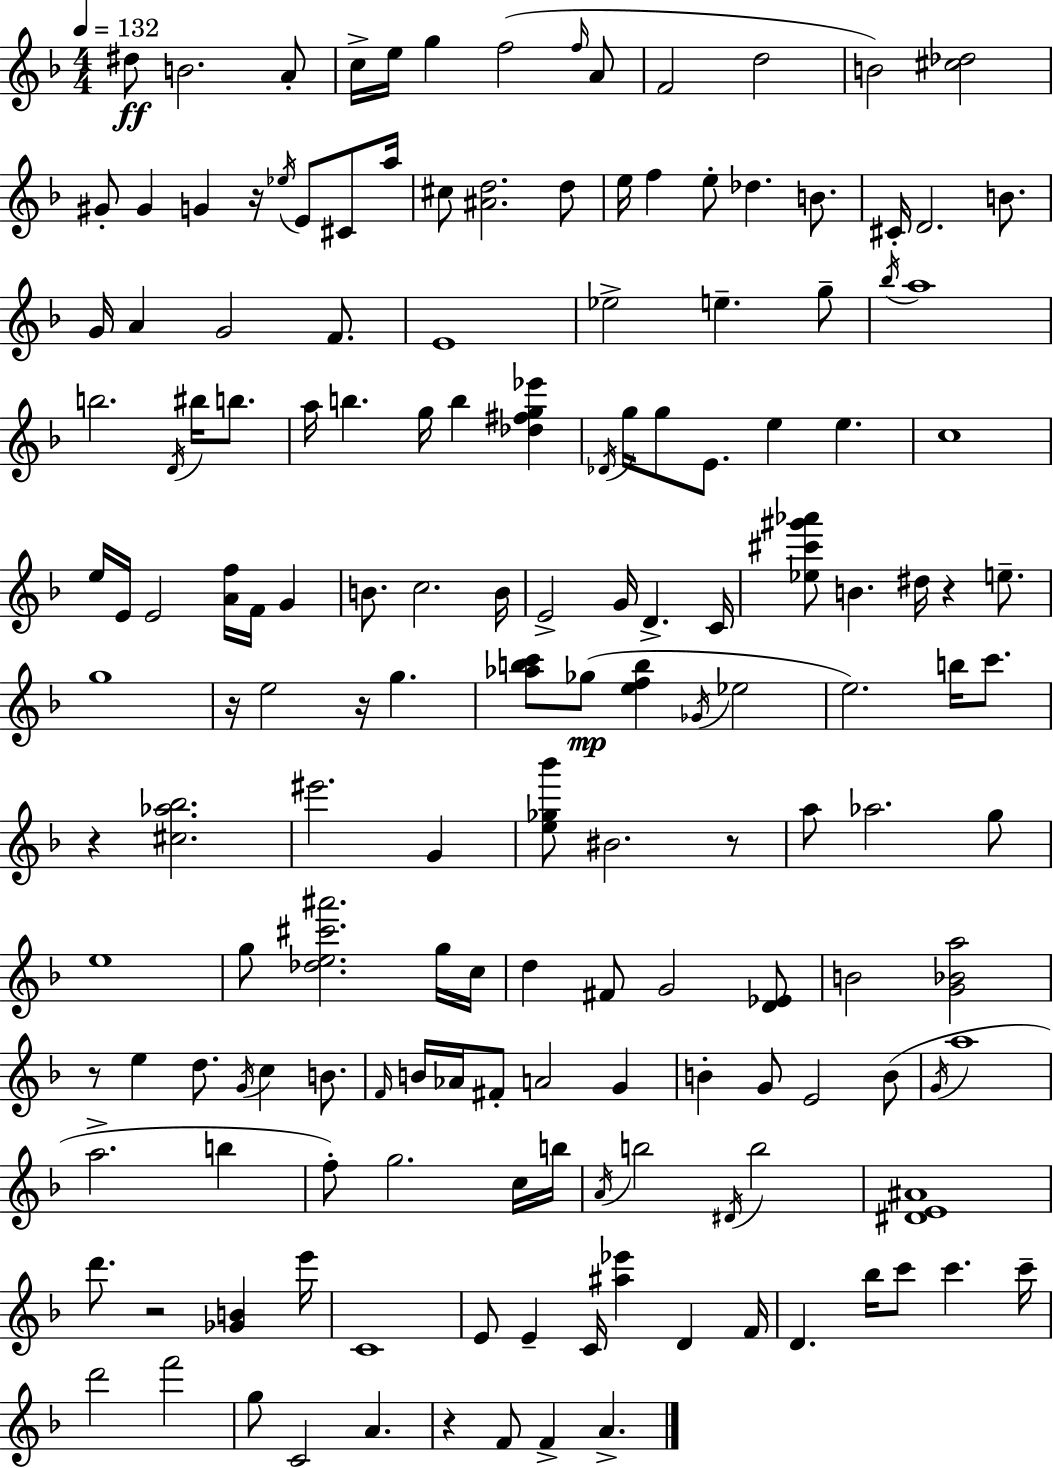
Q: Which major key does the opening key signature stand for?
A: F major